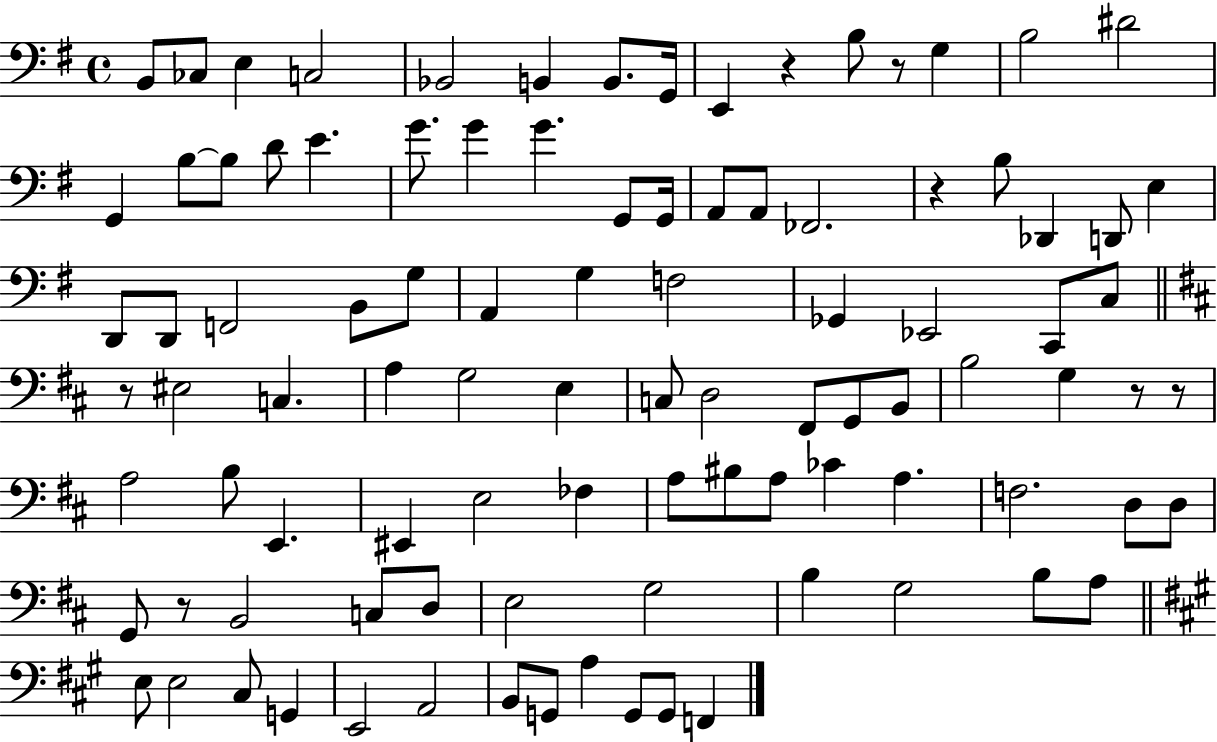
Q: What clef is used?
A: bass